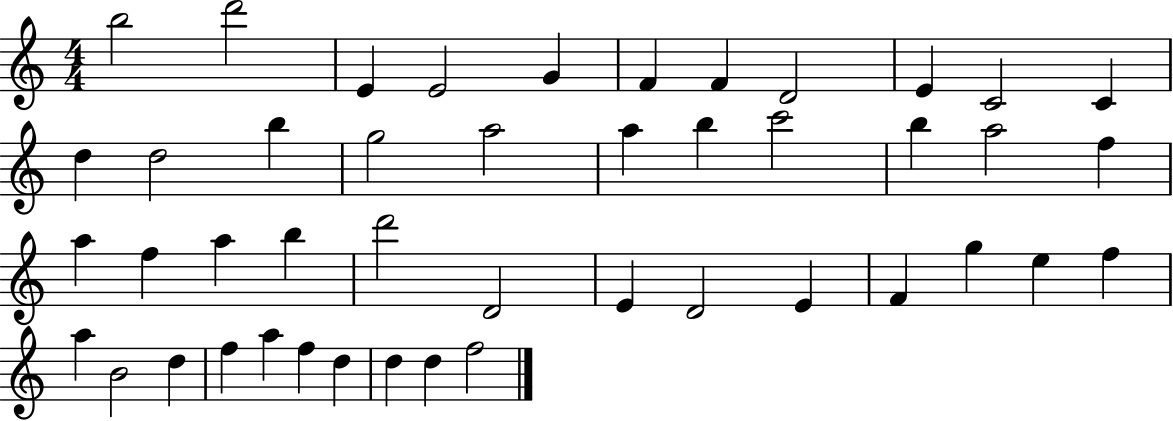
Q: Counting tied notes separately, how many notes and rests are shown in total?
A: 45